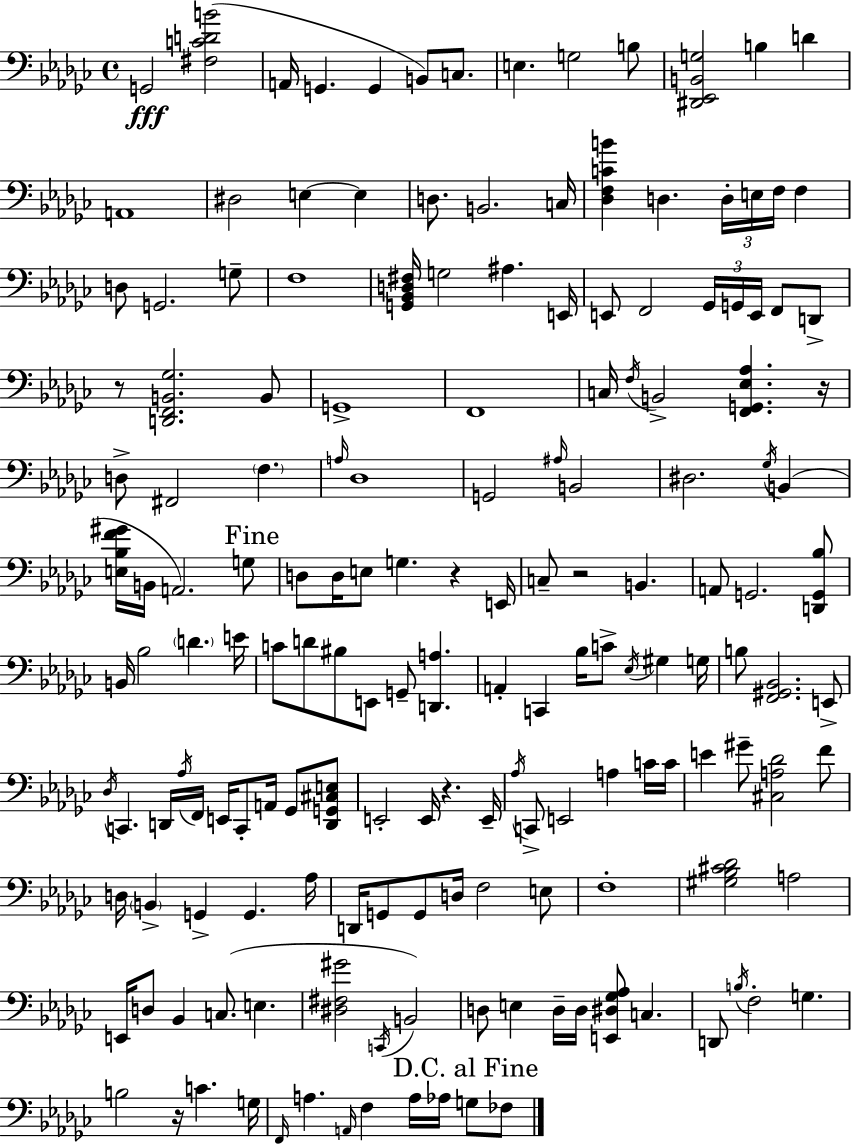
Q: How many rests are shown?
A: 6